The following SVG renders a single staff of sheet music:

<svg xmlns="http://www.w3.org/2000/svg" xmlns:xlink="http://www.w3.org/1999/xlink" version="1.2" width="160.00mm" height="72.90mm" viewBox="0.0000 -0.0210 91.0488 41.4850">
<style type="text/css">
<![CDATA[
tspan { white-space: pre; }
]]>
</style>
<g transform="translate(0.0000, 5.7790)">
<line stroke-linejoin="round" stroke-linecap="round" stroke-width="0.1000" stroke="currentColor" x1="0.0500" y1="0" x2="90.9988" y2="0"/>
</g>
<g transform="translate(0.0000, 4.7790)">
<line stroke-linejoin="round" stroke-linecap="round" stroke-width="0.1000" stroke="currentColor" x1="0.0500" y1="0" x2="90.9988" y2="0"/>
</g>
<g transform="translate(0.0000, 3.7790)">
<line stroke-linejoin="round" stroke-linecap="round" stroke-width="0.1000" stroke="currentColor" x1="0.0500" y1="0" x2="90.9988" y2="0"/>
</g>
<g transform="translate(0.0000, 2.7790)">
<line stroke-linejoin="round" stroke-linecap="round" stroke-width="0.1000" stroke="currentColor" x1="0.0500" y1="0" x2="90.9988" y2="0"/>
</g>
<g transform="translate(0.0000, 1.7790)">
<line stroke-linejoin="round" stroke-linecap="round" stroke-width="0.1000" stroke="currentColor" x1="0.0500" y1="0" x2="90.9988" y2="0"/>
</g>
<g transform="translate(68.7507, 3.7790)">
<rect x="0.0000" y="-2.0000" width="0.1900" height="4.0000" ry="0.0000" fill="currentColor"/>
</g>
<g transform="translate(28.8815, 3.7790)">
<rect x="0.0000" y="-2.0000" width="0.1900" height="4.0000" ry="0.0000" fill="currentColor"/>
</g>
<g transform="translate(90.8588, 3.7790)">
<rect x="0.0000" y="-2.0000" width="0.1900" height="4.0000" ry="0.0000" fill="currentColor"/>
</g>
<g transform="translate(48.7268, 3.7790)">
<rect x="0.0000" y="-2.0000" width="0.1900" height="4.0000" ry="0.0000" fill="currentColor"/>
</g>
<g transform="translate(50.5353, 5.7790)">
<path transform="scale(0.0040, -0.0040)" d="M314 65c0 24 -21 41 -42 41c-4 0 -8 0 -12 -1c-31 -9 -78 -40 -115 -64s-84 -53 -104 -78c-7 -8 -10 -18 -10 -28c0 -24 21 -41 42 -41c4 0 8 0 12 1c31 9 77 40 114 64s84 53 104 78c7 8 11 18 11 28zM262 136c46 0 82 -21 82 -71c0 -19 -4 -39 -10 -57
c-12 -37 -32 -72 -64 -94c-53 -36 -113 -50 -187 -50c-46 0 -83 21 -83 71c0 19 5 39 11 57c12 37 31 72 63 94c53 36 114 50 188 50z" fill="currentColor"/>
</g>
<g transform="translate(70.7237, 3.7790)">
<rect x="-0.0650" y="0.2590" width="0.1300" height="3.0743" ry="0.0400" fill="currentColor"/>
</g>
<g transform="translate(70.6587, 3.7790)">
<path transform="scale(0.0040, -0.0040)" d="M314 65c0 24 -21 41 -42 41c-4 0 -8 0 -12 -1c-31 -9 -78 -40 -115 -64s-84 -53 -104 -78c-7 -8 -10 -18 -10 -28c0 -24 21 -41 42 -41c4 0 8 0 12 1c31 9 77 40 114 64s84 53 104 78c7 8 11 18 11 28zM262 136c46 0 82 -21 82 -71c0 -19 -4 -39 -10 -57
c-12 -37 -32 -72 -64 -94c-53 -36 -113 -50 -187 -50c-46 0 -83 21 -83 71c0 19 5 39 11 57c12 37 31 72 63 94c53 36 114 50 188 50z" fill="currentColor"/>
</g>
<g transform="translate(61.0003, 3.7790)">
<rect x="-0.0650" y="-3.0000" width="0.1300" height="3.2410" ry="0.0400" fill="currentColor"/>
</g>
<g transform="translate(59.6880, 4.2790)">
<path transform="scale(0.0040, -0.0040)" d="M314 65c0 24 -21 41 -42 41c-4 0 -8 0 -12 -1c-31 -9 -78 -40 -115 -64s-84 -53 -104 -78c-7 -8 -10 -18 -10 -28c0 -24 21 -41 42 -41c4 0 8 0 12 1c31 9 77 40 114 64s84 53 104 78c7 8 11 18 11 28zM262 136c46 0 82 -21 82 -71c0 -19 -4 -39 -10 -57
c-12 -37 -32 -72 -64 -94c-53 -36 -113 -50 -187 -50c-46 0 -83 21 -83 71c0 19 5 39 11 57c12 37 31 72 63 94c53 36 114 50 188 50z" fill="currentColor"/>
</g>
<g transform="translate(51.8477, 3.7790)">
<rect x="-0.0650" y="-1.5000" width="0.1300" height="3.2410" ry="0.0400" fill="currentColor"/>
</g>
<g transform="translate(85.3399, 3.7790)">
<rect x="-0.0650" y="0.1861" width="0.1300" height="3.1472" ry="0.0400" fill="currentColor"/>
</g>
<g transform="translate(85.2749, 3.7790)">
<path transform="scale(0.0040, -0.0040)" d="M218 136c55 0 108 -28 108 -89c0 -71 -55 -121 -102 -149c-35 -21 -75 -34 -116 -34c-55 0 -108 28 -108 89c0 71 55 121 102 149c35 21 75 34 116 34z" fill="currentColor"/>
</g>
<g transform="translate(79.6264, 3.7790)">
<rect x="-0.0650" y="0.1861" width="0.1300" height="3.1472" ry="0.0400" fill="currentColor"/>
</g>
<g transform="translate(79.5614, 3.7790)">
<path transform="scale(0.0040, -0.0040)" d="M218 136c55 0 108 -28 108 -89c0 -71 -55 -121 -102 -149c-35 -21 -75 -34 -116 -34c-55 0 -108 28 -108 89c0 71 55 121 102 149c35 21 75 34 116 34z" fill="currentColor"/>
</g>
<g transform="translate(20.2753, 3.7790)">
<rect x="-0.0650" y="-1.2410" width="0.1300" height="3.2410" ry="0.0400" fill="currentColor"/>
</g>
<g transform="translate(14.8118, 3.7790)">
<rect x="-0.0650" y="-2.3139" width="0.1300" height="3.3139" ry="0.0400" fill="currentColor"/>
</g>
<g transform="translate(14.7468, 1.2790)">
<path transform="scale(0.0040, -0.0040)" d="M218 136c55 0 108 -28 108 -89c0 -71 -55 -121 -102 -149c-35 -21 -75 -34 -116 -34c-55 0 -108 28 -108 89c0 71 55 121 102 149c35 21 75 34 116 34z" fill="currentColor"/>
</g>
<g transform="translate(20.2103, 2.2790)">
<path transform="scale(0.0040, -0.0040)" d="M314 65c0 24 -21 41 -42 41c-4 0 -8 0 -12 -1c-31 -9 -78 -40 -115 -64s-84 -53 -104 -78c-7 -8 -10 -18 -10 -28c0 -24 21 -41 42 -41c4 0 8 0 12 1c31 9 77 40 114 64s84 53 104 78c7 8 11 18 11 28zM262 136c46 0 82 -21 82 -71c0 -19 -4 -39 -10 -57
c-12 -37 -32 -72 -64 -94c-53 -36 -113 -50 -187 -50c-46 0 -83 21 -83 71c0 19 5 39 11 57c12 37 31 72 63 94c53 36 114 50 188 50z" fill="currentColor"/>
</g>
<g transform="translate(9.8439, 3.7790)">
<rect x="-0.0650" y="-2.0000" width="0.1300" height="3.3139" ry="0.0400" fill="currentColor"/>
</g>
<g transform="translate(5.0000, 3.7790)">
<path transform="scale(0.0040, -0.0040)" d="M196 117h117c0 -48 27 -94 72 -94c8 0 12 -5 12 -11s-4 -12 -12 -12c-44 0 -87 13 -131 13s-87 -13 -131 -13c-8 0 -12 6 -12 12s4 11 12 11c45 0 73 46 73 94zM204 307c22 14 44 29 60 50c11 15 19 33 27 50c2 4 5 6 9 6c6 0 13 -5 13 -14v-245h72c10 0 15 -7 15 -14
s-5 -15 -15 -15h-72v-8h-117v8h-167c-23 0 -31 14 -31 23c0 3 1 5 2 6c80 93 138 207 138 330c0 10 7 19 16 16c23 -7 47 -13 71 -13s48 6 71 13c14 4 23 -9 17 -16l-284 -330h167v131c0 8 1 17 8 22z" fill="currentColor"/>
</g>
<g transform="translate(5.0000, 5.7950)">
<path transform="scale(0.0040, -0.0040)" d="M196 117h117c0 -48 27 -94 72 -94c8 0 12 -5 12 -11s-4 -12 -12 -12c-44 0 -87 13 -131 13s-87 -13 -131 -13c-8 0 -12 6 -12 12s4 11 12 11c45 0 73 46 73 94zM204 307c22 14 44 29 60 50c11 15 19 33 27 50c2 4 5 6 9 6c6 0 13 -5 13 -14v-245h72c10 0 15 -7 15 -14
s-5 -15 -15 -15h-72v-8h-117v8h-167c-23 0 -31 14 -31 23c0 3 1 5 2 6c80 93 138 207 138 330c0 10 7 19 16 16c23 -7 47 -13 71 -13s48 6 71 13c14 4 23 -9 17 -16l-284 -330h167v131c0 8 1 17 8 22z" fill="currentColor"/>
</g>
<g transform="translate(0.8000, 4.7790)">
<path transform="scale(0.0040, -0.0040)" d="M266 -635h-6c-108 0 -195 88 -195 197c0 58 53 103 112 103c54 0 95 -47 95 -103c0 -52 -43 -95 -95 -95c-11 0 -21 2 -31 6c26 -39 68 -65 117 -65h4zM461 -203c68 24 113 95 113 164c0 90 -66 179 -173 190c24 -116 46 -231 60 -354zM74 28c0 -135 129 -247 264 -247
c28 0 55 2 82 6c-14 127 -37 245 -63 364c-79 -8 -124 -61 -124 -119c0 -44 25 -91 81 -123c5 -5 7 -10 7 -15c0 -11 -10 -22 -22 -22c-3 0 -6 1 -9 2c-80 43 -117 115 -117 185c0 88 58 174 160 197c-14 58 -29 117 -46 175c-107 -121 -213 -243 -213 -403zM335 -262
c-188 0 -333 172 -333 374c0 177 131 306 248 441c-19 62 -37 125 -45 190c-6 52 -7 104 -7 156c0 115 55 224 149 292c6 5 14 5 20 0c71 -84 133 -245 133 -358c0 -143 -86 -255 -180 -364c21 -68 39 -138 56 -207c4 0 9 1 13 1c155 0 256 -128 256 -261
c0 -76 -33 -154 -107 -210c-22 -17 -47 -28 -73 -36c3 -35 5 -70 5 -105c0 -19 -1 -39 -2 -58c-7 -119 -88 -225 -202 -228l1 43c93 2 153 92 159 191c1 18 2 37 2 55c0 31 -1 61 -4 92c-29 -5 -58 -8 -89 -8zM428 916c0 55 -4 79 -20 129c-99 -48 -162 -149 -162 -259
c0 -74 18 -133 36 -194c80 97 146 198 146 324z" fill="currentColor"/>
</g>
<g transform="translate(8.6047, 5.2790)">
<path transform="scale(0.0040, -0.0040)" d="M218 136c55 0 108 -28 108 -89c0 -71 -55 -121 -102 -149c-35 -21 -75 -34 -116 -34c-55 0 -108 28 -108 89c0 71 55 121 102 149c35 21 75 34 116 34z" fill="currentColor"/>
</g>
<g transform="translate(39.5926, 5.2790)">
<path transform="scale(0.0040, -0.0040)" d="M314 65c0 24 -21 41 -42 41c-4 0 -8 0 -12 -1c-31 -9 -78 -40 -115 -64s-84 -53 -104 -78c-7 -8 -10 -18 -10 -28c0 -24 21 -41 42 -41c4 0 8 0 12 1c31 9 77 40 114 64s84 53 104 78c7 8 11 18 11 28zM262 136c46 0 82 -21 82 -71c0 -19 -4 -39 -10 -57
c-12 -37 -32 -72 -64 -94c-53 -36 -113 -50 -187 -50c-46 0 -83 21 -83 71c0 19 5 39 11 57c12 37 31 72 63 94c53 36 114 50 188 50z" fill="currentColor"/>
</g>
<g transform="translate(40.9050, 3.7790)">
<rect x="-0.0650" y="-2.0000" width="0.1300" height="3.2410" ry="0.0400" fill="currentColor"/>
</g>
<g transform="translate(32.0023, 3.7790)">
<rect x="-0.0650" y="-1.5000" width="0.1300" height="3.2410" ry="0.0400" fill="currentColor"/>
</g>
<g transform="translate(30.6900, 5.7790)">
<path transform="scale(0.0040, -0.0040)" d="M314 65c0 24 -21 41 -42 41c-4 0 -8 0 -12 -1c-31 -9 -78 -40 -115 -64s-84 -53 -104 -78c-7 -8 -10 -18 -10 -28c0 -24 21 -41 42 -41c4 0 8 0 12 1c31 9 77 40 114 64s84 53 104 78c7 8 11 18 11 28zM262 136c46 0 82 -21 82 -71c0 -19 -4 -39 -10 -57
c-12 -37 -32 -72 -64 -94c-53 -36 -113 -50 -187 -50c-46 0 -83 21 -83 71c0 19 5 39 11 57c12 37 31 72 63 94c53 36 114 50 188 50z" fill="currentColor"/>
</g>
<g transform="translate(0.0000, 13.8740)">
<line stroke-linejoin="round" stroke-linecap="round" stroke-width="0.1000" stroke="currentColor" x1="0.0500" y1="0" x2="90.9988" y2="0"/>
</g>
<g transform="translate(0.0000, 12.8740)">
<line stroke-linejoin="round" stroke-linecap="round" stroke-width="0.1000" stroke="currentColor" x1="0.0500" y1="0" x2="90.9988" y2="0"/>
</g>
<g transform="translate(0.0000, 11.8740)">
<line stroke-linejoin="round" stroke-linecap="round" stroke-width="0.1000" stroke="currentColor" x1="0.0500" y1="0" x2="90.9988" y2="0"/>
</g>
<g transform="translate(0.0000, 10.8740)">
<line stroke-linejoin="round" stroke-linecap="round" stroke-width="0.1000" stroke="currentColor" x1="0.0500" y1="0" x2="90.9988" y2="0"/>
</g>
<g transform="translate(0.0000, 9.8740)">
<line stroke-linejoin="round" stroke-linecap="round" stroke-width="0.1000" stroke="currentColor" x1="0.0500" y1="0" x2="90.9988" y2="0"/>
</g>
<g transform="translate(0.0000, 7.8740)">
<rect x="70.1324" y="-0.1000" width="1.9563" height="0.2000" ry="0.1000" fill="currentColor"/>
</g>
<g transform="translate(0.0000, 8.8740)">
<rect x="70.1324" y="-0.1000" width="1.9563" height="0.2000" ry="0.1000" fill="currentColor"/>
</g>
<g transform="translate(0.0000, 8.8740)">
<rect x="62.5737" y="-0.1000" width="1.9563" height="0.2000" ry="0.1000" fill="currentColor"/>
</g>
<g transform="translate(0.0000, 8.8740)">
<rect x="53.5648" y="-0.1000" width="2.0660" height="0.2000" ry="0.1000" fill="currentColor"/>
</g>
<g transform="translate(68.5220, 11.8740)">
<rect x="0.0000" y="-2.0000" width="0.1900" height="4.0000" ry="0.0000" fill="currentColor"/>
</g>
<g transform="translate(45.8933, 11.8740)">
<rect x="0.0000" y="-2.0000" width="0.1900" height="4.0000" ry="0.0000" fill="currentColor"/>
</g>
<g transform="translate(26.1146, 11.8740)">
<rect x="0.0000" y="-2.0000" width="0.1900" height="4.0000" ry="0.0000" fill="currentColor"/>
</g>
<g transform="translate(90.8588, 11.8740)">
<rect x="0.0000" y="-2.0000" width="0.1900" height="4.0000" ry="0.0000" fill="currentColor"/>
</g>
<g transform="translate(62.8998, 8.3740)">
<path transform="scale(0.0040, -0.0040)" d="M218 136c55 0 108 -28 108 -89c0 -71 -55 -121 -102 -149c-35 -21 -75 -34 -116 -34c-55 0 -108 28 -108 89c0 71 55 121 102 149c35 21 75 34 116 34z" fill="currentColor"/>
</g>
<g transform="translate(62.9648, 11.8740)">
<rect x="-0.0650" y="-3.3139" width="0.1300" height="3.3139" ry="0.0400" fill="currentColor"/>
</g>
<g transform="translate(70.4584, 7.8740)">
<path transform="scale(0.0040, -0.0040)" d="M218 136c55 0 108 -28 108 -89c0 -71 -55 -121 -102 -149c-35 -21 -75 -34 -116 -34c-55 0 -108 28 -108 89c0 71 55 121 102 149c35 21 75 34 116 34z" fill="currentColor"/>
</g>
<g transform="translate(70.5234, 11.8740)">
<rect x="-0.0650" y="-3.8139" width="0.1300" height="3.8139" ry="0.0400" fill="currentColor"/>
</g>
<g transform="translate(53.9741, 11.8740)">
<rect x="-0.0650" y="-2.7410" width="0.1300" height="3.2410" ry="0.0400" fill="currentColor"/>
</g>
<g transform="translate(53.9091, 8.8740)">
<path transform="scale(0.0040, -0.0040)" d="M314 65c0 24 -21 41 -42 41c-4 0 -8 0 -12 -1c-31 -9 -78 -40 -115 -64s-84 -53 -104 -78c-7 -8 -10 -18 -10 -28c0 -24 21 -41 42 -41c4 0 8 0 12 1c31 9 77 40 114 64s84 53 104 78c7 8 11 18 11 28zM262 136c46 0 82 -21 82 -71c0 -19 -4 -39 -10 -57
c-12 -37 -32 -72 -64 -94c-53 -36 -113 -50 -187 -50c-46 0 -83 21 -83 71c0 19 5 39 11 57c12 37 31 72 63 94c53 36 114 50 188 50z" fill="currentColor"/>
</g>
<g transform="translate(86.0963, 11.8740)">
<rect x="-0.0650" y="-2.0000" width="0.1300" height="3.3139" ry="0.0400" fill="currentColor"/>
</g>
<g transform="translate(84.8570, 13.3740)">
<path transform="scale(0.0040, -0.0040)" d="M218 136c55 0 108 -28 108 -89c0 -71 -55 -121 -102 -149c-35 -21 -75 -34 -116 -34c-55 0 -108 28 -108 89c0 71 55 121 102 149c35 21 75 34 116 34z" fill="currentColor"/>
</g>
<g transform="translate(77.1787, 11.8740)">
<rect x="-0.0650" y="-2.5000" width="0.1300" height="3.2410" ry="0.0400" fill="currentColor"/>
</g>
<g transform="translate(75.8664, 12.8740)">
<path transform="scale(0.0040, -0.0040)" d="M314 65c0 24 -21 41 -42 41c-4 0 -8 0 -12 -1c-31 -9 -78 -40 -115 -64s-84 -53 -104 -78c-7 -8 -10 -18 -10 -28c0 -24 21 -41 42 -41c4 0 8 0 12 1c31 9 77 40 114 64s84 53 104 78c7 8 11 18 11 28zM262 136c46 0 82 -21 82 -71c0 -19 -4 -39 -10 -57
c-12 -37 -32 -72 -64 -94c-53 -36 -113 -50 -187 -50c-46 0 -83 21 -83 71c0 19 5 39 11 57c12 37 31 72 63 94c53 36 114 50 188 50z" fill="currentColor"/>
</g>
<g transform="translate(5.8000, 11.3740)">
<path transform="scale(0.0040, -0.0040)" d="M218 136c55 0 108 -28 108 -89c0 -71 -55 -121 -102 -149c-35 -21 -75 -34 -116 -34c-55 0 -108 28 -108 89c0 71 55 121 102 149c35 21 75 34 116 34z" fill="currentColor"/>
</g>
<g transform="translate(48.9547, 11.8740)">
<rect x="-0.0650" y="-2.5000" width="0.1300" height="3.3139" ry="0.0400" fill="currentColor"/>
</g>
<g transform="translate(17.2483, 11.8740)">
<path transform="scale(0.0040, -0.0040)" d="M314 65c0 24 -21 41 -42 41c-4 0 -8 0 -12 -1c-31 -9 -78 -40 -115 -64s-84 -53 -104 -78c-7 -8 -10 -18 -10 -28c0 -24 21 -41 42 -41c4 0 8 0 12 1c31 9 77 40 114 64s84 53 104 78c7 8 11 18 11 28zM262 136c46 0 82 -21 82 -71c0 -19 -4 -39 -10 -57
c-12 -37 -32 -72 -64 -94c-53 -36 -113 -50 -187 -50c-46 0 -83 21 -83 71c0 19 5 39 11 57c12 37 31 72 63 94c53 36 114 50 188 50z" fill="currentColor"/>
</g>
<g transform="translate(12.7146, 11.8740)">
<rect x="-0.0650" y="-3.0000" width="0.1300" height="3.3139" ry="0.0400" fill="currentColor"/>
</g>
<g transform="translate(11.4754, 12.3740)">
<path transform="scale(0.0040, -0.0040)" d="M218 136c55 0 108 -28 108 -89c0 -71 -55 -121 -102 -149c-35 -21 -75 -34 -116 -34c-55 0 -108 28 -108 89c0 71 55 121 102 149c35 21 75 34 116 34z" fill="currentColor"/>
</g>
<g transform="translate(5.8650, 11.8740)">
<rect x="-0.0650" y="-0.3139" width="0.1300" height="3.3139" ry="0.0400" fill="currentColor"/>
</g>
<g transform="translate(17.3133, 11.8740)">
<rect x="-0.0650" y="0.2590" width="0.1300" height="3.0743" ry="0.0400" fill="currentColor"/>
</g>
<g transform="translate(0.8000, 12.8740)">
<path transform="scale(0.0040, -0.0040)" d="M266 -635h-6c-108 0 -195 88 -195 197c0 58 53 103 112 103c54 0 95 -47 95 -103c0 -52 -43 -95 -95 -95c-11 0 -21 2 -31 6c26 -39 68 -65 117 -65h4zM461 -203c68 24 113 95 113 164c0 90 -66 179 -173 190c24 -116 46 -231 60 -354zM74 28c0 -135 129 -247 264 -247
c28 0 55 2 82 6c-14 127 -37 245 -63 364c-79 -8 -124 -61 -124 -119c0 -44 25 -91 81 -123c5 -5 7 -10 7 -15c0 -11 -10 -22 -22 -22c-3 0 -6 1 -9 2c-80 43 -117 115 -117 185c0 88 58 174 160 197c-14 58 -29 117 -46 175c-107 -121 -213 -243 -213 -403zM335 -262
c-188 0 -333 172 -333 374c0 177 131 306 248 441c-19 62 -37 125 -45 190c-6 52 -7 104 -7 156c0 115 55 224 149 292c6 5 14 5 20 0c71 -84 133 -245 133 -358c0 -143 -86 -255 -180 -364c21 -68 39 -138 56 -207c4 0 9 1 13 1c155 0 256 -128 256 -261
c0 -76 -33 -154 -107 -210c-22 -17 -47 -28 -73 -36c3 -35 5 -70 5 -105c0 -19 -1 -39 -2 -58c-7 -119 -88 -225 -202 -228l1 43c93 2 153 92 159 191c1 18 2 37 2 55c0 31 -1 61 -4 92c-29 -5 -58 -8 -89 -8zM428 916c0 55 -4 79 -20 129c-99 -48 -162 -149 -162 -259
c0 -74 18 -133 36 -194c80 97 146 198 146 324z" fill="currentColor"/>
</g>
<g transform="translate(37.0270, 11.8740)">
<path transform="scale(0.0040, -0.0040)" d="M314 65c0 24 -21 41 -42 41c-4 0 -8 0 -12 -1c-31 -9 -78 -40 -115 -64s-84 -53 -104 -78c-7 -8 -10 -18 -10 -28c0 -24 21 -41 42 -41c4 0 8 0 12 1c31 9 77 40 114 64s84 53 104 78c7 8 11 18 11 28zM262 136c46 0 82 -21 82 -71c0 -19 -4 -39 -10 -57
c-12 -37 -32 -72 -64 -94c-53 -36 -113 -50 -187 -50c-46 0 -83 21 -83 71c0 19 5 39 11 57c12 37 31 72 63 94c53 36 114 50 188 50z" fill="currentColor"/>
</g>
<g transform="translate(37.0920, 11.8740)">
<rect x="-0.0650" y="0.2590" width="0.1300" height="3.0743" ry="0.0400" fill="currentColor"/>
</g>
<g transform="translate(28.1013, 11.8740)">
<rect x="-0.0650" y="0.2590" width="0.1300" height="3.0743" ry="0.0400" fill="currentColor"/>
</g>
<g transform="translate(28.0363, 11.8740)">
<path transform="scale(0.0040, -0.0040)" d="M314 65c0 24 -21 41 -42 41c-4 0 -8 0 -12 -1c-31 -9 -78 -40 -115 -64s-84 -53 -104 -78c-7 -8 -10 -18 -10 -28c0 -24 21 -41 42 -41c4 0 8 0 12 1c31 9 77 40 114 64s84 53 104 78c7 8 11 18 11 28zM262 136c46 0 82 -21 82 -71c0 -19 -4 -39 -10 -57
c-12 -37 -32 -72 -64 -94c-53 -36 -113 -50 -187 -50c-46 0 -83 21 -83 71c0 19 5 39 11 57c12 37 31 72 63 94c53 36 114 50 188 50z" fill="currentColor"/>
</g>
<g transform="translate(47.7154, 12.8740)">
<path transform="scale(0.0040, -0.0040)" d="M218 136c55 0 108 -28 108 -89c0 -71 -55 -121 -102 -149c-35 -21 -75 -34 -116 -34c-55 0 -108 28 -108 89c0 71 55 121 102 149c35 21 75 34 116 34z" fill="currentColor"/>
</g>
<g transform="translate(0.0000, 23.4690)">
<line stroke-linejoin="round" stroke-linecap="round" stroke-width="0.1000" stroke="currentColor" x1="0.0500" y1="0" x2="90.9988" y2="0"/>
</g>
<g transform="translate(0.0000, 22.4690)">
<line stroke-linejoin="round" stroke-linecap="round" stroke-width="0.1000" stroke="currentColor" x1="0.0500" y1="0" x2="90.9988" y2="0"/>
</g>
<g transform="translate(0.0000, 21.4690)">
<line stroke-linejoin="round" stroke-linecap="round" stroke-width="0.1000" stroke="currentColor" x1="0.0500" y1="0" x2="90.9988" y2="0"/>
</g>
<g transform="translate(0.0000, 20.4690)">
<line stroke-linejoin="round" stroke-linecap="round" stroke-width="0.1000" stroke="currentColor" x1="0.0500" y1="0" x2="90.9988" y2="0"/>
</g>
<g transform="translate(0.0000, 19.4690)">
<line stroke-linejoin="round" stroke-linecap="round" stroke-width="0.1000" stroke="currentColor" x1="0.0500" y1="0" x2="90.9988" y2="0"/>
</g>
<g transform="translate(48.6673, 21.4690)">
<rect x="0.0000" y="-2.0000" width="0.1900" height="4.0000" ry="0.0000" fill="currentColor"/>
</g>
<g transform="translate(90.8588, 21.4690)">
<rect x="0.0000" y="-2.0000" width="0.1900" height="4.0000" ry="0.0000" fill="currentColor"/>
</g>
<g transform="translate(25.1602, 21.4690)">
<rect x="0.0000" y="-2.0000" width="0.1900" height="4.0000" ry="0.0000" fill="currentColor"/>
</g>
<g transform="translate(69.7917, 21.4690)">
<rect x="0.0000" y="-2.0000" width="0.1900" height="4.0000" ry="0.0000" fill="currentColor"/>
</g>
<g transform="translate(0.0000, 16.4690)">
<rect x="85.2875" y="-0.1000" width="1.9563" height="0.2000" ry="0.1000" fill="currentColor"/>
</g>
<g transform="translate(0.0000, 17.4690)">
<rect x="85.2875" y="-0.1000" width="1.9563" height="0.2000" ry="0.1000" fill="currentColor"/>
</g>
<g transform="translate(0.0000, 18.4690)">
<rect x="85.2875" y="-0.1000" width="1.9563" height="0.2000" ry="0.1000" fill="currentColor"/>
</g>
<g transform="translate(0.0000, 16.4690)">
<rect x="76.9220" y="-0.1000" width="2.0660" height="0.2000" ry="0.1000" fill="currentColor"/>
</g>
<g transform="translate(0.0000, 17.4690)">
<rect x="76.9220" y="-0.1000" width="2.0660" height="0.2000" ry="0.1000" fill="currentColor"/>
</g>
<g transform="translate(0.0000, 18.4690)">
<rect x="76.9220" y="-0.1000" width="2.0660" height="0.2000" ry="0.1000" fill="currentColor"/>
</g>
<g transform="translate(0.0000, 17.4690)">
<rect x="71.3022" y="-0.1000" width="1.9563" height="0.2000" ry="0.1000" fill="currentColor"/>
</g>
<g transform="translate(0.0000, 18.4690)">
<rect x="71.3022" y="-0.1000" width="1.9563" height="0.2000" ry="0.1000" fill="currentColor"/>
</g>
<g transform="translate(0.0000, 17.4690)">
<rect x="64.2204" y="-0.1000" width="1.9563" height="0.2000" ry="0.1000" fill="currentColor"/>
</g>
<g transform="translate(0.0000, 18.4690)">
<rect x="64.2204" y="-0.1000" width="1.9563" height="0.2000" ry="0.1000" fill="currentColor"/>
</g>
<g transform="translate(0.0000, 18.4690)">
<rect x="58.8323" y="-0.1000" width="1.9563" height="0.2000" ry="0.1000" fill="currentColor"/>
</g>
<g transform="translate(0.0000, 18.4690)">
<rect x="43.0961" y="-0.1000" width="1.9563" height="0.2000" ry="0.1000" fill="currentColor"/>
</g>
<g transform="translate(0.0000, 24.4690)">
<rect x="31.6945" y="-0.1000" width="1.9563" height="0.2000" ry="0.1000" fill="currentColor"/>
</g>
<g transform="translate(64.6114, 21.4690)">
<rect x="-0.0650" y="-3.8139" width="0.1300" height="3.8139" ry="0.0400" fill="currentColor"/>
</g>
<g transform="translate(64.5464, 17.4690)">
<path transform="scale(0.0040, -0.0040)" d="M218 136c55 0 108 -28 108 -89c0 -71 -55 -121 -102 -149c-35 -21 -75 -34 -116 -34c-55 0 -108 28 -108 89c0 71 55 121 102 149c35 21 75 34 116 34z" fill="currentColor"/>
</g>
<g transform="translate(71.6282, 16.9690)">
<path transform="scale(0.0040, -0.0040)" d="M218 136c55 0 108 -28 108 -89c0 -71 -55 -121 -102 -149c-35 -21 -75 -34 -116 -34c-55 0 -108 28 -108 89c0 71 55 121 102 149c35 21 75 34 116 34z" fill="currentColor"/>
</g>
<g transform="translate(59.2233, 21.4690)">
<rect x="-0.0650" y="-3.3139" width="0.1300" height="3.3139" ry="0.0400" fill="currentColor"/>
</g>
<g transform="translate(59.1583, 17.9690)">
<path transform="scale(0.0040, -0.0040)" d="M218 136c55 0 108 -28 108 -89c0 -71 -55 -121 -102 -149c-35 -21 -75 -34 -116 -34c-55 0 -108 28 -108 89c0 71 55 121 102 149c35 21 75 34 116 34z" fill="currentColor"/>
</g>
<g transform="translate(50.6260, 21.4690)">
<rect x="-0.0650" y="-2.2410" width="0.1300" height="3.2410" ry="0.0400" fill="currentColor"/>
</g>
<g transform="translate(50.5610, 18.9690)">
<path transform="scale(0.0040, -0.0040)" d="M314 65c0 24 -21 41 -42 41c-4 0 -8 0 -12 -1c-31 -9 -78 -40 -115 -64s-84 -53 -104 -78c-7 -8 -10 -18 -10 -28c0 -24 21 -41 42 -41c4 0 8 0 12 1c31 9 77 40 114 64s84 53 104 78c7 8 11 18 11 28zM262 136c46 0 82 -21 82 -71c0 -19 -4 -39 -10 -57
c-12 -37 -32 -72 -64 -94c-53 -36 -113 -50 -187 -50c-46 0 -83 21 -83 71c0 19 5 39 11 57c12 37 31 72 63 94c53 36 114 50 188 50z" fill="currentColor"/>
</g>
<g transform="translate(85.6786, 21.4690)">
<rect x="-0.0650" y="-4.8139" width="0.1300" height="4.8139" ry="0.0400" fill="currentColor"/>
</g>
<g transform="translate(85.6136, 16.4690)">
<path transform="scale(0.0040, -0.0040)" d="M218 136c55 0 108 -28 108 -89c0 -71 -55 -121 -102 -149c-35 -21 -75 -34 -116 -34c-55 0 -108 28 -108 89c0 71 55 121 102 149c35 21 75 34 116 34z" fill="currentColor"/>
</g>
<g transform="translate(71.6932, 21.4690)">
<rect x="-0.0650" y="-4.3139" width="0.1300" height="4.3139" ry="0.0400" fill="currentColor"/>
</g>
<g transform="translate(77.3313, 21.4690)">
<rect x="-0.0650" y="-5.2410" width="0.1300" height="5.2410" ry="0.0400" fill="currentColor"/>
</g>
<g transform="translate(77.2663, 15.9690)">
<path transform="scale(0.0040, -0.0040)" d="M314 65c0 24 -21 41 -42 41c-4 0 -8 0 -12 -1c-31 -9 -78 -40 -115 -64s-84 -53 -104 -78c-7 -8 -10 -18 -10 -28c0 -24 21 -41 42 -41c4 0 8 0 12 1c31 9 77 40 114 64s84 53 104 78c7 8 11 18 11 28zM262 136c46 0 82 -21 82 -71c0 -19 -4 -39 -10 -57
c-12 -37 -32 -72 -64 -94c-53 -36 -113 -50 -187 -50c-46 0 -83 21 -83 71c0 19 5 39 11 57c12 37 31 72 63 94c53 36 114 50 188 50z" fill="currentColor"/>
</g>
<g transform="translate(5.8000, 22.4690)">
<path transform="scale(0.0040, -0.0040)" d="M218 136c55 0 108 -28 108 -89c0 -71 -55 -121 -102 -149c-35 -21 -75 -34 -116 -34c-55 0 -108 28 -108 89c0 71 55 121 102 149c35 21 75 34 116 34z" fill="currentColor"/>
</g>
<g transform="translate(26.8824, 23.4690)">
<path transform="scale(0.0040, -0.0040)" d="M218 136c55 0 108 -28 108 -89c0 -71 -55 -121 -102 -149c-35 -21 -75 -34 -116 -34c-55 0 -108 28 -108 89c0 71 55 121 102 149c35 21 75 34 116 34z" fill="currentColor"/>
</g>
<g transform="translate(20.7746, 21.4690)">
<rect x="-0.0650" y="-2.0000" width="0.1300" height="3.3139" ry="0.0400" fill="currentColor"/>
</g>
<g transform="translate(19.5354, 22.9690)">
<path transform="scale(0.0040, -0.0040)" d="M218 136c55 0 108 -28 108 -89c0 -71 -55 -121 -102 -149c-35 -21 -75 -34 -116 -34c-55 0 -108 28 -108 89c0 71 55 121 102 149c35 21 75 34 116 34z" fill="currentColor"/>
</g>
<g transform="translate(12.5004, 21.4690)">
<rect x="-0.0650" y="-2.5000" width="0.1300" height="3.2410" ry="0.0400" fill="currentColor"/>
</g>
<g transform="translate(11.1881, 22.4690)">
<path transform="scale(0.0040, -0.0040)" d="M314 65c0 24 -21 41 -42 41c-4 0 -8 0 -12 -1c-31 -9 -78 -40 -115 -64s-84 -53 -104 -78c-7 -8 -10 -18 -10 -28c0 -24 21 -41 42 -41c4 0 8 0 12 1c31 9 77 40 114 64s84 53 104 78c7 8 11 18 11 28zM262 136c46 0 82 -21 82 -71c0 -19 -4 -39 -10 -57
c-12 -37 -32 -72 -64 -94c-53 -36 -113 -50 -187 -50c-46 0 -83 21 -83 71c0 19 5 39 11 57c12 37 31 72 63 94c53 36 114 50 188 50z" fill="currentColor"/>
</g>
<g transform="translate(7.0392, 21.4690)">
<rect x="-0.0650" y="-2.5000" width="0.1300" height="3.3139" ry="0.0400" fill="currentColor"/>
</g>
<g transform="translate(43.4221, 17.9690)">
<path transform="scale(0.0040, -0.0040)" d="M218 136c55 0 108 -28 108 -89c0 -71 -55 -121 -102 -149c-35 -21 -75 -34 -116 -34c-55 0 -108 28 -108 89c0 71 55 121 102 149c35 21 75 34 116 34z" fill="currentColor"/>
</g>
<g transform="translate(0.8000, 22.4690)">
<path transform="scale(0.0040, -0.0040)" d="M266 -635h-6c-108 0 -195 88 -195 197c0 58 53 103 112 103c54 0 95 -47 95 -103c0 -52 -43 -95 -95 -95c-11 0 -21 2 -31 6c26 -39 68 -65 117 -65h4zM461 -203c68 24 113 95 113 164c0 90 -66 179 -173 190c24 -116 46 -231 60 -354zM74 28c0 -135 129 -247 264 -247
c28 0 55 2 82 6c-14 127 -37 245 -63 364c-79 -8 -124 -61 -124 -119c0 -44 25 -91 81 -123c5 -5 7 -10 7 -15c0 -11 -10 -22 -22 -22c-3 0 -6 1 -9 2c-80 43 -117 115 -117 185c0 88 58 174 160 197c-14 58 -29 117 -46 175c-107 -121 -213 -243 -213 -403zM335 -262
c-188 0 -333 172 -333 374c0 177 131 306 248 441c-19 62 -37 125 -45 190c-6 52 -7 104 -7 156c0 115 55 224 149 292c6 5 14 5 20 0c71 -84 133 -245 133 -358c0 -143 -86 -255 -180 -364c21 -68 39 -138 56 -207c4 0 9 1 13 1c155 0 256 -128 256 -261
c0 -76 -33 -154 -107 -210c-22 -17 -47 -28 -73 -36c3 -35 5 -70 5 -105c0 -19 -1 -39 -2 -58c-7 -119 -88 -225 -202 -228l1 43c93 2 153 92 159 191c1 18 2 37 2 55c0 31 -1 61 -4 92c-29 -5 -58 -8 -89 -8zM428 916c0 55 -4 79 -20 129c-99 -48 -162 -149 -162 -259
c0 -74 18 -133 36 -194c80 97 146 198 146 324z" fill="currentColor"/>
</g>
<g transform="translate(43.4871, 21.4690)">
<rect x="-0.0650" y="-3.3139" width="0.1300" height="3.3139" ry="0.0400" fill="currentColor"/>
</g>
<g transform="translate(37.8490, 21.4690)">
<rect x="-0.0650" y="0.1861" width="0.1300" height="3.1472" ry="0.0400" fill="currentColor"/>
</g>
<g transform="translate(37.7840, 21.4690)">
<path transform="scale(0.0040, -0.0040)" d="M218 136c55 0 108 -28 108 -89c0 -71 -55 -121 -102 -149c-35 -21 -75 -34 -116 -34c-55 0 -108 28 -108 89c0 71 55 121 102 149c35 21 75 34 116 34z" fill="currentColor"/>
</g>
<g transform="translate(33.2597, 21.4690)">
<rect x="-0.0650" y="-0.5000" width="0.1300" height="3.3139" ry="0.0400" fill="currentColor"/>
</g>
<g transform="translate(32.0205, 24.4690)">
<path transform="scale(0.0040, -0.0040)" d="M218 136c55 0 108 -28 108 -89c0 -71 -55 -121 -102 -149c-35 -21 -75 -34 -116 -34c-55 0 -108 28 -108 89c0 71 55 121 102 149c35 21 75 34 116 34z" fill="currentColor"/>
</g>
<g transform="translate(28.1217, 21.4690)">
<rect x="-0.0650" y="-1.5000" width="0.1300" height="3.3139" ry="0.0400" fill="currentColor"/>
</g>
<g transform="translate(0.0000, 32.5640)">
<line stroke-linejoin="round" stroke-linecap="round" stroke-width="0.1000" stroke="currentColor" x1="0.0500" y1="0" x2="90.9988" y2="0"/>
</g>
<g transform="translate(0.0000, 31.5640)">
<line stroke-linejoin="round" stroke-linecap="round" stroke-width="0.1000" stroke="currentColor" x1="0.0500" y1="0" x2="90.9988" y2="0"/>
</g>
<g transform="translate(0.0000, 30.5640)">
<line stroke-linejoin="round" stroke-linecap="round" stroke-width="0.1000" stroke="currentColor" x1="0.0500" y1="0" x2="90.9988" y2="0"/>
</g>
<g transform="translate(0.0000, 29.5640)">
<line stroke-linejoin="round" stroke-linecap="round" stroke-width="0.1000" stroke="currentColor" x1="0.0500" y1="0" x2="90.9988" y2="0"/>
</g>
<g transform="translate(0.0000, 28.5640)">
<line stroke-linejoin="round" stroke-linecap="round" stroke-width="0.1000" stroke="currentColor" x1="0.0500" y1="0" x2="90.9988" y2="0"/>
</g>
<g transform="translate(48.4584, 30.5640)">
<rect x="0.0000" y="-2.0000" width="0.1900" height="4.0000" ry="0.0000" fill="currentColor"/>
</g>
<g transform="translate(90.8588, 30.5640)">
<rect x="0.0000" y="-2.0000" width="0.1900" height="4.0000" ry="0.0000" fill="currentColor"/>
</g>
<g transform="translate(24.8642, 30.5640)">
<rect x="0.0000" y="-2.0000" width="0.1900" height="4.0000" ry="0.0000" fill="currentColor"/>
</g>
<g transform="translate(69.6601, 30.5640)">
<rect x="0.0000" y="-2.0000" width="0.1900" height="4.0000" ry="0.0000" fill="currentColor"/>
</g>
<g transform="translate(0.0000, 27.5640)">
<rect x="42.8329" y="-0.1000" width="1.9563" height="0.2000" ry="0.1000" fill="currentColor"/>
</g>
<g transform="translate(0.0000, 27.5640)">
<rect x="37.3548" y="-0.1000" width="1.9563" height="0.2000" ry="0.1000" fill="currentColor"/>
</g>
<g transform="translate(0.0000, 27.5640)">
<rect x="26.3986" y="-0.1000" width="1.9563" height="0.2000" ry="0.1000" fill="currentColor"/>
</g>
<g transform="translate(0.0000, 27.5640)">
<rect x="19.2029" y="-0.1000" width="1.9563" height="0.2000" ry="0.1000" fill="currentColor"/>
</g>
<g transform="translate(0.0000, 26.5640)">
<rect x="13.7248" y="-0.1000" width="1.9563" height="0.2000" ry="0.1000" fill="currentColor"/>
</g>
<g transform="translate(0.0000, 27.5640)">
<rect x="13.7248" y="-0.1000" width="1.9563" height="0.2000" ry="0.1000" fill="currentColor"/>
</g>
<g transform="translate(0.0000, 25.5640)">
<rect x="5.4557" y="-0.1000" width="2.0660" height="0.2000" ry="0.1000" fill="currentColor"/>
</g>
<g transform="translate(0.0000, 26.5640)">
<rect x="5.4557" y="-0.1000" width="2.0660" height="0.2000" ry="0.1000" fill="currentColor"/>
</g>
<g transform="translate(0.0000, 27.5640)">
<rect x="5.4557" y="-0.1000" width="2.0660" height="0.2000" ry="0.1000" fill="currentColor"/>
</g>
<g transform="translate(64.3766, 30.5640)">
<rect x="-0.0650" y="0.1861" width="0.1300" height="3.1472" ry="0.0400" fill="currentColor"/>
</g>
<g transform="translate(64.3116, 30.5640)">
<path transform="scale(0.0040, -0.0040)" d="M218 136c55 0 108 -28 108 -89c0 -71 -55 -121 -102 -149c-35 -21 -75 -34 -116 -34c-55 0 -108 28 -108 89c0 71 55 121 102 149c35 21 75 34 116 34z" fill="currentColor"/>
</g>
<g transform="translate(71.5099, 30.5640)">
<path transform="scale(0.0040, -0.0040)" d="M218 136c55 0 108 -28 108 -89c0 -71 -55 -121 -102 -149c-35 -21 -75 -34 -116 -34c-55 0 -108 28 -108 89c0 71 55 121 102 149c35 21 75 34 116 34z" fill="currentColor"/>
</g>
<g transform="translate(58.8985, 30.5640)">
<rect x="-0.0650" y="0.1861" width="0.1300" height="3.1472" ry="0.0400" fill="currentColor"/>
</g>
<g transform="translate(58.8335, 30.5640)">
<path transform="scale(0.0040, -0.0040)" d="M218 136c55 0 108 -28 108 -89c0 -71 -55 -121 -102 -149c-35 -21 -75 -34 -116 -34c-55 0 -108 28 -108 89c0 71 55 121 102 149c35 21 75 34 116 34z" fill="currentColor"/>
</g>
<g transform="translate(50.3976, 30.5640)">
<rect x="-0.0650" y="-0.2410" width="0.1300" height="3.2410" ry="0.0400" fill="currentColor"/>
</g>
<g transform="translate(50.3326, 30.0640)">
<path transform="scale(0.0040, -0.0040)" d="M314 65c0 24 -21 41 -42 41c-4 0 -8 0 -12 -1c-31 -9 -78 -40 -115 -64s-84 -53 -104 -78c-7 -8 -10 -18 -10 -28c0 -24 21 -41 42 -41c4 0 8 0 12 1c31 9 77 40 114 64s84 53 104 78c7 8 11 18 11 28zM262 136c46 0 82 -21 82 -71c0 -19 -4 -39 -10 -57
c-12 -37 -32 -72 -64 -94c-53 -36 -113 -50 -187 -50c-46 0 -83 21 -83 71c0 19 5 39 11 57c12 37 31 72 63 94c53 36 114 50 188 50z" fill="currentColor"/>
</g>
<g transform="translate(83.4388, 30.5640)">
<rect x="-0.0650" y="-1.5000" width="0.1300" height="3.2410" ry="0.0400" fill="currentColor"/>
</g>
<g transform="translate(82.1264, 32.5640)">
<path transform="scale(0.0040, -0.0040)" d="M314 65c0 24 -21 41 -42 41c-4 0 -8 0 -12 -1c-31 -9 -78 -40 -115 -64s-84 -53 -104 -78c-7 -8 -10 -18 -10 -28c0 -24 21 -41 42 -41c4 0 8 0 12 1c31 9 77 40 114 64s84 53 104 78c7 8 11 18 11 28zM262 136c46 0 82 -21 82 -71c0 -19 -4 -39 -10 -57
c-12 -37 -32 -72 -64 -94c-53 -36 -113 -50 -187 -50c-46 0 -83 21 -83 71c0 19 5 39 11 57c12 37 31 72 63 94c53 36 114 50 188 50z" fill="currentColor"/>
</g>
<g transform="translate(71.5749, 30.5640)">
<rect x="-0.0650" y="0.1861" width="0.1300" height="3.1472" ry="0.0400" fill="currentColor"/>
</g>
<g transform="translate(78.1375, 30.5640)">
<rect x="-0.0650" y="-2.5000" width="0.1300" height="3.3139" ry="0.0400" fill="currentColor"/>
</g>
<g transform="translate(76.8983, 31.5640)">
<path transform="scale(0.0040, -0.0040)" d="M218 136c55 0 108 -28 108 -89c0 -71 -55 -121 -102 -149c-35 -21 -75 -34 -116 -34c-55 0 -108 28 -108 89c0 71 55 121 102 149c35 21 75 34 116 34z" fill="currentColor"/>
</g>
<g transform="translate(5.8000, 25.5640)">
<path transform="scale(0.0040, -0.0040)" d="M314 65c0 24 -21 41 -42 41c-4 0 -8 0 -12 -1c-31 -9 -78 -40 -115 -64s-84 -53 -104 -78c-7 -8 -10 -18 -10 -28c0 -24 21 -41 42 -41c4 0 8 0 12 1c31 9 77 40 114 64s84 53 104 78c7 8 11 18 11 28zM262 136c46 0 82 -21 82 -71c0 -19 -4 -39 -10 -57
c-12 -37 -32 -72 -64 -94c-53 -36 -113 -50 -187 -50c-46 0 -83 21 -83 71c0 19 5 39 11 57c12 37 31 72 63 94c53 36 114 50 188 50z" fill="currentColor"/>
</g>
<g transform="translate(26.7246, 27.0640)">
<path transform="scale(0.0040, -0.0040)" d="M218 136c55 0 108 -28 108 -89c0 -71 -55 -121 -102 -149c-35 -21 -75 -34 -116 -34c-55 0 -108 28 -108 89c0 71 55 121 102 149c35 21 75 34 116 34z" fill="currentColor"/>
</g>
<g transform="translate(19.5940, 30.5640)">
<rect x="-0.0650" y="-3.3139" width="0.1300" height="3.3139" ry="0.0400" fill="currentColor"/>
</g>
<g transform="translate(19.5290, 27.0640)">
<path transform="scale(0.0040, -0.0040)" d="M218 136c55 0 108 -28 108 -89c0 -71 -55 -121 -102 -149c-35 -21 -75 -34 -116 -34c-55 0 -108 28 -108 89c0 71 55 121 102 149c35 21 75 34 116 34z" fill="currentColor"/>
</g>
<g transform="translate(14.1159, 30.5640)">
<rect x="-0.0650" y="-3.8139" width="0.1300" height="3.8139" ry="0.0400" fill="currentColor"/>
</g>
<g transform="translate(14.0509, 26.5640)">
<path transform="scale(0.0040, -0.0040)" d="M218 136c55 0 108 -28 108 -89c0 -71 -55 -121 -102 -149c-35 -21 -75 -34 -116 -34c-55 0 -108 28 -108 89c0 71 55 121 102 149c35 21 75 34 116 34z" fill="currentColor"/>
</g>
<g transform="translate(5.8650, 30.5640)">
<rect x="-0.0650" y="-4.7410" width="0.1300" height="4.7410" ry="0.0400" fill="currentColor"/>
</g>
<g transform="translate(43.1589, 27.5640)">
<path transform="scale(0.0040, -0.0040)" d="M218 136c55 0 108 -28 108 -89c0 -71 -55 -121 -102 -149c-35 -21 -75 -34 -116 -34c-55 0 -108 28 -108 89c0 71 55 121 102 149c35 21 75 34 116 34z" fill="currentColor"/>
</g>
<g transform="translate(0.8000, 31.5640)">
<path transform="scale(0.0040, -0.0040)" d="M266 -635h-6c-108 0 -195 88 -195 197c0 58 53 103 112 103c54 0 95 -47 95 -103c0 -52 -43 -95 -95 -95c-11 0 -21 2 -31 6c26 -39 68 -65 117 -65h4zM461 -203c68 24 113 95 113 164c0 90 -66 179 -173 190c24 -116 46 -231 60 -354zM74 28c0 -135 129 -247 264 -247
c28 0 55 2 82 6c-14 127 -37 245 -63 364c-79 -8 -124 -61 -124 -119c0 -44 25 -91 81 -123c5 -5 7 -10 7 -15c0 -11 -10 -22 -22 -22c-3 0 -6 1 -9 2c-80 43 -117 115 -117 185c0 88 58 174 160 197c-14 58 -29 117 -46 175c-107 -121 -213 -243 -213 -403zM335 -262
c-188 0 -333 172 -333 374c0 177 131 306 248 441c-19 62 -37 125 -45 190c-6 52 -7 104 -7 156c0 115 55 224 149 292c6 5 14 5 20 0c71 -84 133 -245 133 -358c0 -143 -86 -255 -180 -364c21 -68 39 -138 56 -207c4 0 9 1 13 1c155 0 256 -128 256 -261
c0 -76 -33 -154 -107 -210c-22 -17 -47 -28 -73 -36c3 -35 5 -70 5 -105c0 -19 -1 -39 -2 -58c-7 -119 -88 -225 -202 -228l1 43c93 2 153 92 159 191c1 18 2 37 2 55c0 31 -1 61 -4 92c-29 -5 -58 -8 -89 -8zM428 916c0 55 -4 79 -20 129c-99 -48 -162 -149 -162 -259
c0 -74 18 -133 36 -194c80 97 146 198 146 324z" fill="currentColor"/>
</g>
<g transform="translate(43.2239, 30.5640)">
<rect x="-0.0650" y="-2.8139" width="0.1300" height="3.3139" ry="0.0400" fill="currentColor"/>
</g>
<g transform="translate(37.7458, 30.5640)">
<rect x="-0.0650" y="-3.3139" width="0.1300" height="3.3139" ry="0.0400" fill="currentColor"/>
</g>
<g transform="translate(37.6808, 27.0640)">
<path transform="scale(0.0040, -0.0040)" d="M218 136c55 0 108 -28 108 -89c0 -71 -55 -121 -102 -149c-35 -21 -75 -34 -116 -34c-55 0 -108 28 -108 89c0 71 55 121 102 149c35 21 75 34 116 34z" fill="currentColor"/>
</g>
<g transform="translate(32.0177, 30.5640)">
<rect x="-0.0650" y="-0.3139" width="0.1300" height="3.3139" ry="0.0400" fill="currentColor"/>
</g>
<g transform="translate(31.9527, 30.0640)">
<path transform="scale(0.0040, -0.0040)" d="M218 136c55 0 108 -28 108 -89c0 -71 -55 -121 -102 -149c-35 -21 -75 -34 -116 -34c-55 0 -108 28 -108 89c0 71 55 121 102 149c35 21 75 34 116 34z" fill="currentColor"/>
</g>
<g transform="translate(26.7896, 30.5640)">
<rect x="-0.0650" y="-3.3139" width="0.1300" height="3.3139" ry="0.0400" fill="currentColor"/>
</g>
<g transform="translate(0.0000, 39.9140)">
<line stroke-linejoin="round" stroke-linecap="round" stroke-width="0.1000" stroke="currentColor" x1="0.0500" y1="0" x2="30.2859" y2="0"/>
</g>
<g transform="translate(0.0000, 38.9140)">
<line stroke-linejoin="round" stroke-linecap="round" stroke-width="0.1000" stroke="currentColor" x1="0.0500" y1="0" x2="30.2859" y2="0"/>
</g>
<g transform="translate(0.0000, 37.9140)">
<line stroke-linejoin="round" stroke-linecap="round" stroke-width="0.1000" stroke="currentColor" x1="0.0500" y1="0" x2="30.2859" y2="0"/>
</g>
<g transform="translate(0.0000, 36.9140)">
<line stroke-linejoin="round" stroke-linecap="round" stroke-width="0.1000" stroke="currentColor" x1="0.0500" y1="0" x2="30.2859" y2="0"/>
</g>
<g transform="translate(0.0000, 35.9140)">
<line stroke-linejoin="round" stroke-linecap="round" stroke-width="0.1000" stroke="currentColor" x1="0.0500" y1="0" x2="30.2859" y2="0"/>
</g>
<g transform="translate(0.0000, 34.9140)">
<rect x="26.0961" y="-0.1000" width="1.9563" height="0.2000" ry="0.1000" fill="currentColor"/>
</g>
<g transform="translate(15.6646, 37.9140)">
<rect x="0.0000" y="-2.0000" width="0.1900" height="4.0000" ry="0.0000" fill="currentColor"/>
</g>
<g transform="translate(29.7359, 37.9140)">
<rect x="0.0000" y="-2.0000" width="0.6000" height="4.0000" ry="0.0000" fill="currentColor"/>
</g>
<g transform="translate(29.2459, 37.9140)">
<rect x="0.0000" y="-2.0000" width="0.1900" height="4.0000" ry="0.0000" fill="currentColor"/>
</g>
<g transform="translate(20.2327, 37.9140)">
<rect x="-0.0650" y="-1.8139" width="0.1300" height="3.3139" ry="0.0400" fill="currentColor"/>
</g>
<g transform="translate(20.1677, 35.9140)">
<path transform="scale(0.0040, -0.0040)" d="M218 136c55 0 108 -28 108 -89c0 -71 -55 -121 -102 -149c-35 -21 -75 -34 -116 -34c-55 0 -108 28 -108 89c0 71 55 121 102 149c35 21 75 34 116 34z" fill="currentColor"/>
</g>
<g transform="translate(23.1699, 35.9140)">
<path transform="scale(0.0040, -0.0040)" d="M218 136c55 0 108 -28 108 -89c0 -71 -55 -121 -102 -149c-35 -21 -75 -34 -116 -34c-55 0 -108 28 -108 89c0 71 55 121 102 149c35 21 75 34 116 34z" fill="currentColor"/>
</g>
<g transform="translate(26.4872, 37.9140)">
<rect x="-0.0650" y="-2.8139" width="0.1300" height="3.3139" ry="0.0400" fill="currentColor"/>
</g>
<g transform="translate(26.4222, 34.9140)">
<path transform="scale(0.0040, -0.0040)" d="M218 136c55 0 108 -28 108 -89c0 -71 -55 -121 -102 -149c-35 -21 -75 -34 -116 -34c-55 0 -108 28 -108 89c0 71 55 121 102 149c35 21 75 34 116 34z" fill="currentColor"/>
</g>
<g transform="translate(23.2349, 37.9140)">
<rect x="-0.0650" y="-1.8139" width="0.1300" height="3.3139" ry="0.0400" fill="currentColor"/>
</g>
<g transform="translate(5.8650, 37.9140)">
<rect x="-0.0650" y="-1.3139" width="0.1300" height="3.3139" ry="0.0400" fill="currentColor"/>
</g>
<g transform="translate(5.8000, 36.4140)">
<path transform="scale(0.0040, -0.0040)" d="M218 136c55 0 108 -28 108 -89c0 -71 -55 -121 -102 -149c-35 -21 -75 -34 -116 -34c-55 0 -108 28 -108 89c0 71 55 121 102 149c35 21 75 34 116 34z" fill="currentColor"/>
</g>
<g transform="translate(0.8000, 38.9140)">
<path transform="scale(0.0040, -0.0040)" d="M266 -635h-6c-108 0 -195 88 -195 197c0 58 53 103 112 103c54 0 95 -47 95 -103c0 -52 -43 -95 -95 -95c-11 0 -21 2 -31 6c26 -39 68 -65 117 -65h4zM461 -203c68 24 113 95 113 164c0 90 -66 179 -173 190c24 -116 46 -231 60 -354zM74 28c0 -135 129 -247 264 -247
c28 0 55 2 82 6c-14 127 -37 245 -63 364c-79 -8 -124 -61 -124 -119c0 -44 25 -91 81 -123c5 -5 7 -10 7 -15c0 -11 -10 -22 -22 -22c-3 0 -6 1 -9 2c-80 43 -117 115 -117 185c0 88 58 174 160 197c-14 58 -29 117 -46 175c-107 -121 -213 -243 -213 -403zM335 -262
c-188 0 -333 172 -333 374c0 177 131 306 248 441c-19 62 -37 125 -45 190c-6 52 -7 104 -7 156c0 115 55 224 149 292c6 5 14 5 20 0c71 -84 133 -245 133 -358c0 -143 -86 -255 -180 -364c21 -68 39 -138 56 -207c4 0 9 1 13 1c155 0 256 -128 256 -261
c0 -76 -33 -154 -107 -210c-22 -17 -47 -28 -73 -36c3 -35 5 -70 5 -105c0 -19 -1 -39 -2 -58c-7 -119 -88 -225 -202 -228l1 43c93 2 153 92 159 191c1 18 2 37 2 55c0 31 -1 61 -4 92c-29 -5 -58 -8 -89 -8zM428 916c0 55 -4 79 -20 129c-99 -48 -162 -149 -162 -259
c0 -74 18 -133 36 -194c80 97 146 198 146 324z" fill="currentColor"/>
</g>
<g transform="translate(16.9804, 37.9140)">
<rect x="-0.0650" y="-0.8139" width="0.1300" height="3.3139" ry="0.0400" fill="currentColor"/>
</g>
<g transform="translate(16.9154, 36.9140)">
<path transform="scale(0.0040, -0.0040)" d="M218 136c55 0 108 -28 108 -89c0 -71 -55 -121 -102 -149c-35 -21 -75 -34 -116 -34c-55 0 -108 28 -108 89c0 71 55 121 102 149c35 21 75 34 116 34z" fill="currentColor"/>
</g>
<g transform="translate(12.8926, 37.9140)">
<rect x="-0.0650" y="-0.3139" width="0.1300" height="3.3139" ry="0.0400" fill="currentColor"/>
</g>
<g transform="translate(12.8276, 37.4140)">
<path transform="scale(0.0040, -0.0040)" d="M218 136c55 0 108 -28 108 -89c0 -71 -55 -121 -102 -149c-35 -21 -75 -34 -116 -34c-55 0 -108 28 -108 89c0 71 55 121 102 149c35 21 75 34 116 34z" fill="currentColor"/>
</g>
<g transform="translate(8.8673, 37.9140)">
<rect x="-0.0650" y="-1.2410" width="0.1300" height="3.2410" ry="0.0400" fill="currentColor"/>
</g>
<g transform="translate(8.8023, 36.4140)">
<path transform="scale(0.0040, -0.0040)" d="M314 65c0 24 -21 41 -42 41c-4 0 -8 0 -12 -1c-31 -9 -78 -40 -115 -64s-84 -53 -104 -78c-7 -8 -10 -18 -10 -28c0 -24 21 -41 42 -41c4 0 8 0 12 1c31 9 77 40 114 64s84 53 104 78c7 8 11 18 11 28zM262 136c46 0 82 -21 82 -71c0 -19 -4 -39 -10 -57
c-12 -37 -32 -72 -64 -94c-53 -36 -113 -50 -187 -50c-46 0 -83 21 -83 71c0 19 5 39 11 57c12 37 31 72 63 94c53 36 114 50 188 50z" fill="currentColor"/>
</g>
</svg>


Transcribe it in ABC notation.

X:1
T:
M:4/4
L:1/8
K:C
F2 g2 e4 | E4 F4 | E4 A4 | B4 B2 B2 |
c2 A2 B4 | B4 B4 | G2 a4 b2 | c'2 G4 F2 |
G2 G4 F2 | E2 C2 B2 b2 | g4 b2 c'2 | d'2 f'4 e'2 |
e'4 c'2 b2 | b2 c2 b2 a2 | c4 B2 B2 | B2 G2 E4 |
e2 e4 c2 | d2 f2 f2 a2 |]